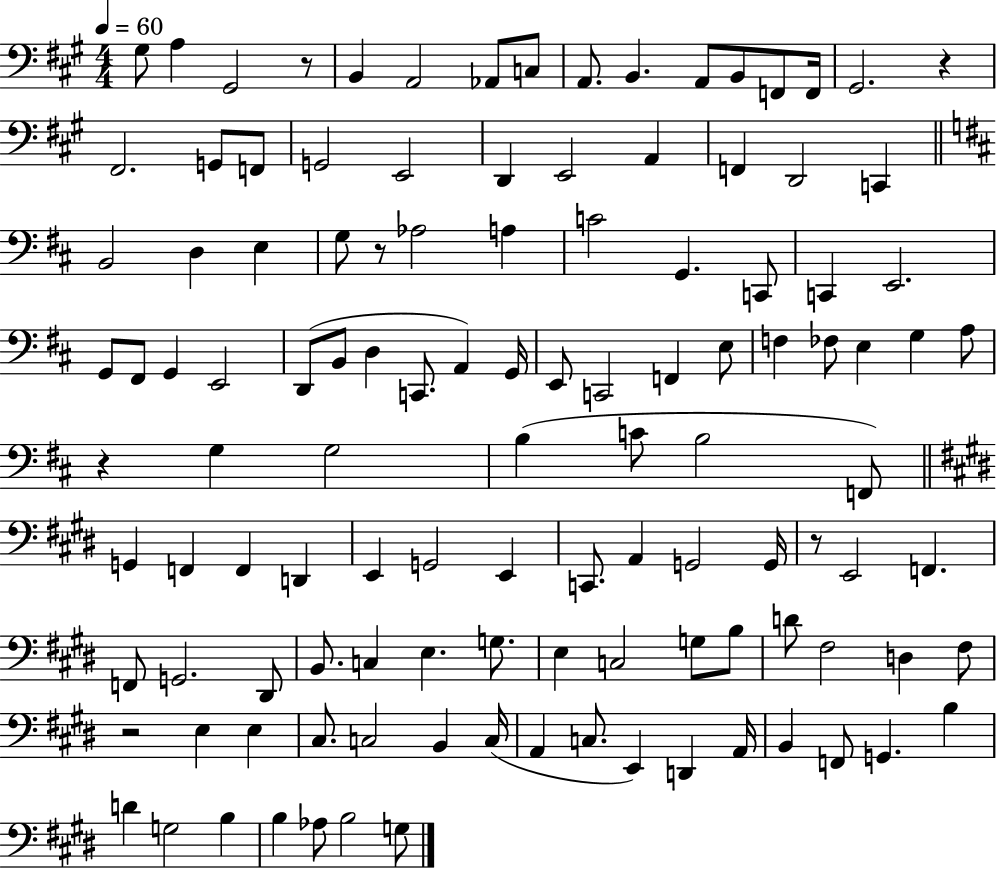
{
  \clef bass
  \numericTimeSignature
  \time 4/4
  \key a \major
  \tempo 4 = 60
  gis8 a4 gis,2 r8 | b,4 a,2 aes,8 c8 | a,8. b,4. a,8 b,8 f,8 f,16 | gis,2. r4 | \break fis,2. g,8 f,8 | g,2 e,2 | d,4 e,2 a,4 | f,4 d,2 c,4 | \break \bar "||" \break \key d \major b,2 d4 e4 | g8 r8 aes2 a4 | c'2 g,4. c,8 | c,4 e,2. | \break g,8 fis,8 g,4 e,2 | d,8( b,8 d4 c,8. a,4) g,16 | e,8 c,2 f,4 e8 | f4 fes8 e4 g4 a8 | \break r4 g4 g2 | b4( c'8 b2 f,8) | \bar "||" \break \key e \major g,4 f,4 f,4 d,4 | e,4 g,2 e,4 | c,8. a,4 g,2 g,16 | r8 e,2 f,4. | \break f,8 g,2. dis,8 | b,8. c4 e4. g8. | e4 c2 g8 b8 | d'8 fis2 d4 fis8 | \break r2 e4 e4 | cis8. c2 b,4 c16( | a,4 c8. e,4) d,4 a,16 | b,4 f,8 g,4. b4 | \break d'4 g2 b4 | b4 aes8 b2 g8 | \bar "|."
}